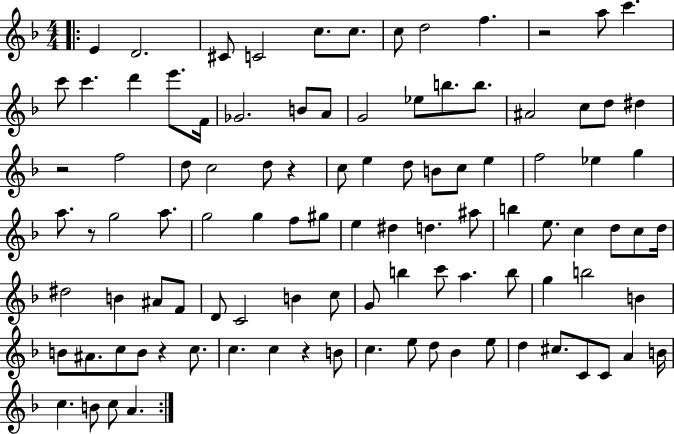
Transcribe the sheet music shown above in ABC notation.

X:1
T:
M:4/4
L:1/8
K:F
|: E2 D6 | ^C =C4 =c3/2 =c3/2 | c d4 f3 | z4 a c'3 |
c' c'3 d'2 e'3/2 F/2 | _G6 =B A | G4 _e =b3/2 =b3/2 | ^A4 c d ^d2 |
z4 f4 | d c4 d z2 | c e2 d =B c e2 | f4 _e2 g2 |
a3/2 z g4 a3/2 | g4 g2 f ^g | e2 ^d2 =d3 ^a | =b2 e3/2 c2 d c d/2 |
^d4 =B2 ^A F | D C4 =B2 c | G =b2 c' a3 =b | g2 =b4 =B2 |
=B ^A3/2 c =B z2 c3/2 | c3 c2 z2 =B | c3 e d B2 e | d2 ^c3/2 =C =C A2 =B/2 |
c3 =B c A3 :|